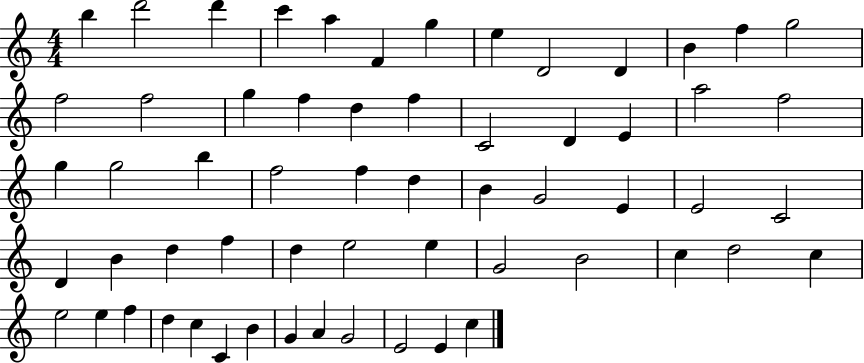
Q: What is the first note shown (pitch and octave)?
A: B5